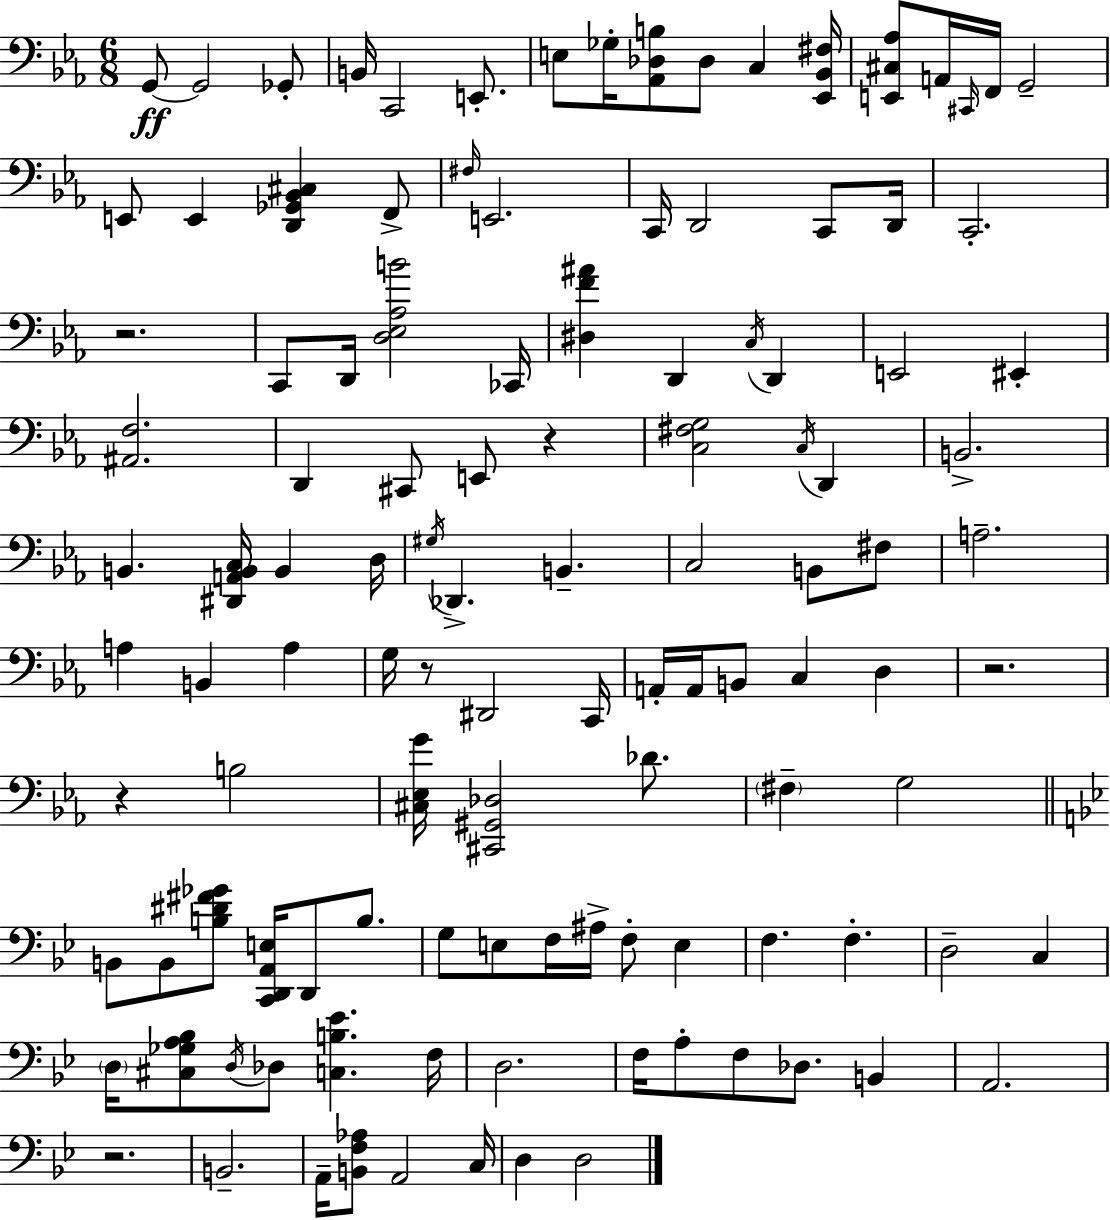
G2/e G2/h Gb2/e B2/s C2/h E2/e. E3/e Gb3/s [Ab2,Db3,B3]/e Db3/e C3/q [Eb2,Bb2,F#3]/s [E2,C#3,Ab3]/e A2/s {C#2/s} F2/s G2/h E2/e E2/q [D2,Gb2,Bb2,C#3]/q F2/e {F#3/s} E2/h. C2/s D2/h C2/e D2/s C2/h. R/h. C2/e D2/s [D3,Eb3,Ab3,B4]/h Cb2/s [D#3,F4,A#4]/q D2/q {C3/s} D2/q E2/h E#2/q [A#2,F3]/h. D2/q C#2/e E2/e R/q [C3,F#3,G3]/h {C3/s} D2/q B2/h. B2/q. [D#2,A2,B2,C3]/s B2/q D3/s {G#3/s} Db2/q. B2/q. C3/h B2/e F#3/e A3/h. A3/q B2/q A3/q G3/s R/e D#2/h C2/s A2/s A2/s B2/e C3/q D3/q R/h. R/q B3/h [C#3,Eb3,G4]/s [C#2,G#2,Db3]/h Db4/e. F#3/q G3/h B2/e B2/e [B3,D#4,F#4,Gb4]/e [C2,D2,A2,E3]/s D2/e B3/e. G3/e E3/e F3/s A#3/s F3/e E3/q F3/q. F3/q. D3/h C3/q D3/s [C#3,Gb3,A3,Bb3]/e {D3/s} Db3/e [C3,B3,Eb4]/q. F3/s D3/h. F3/s A3/e F3/e Db3/e. B2/q A2/h. R/h. B2/h. A2/s [B2,F3,Ab3]/e A2/h C3/s D3/q D3/h